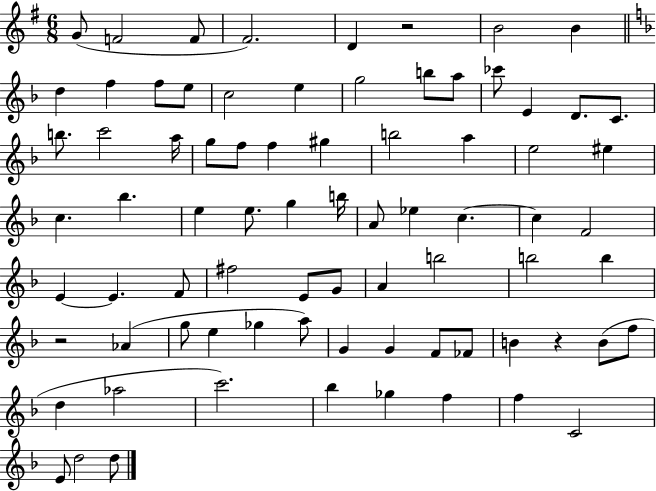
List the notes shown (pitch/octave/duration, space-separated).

G4/e F4/h F4/e F#4/h. D4/q R/h B4/h B4/q D5/q F5/q F5/e E5/e C5/h E5/q G5/h B5/e A5/e Cb6/e E4/q D4/e. C4/e. B5/e. C6/h A5/s G5/e F5/e F5/q G#5/q B5/h A5/q E5/h E#5/q C5/q. Bb5/q. E5/q E5/e. G5/q B5/s A4/e Eb5/q C5/q. C5/q F4/h E4/q E4/q. F4/e F#5/h E4/e G4/e A4/q B5/h B5/h B5/q R/h Ab4/q G5/e E5/q Gb5/q A5/e G4/q G4/q F4/e Fb4/e B4/q R/q B4/e F5/e D5/q Ab5/h C6/h. Bb5/q Gb5/q F5/q F5/q C4/h E4/e D5/h D5/e